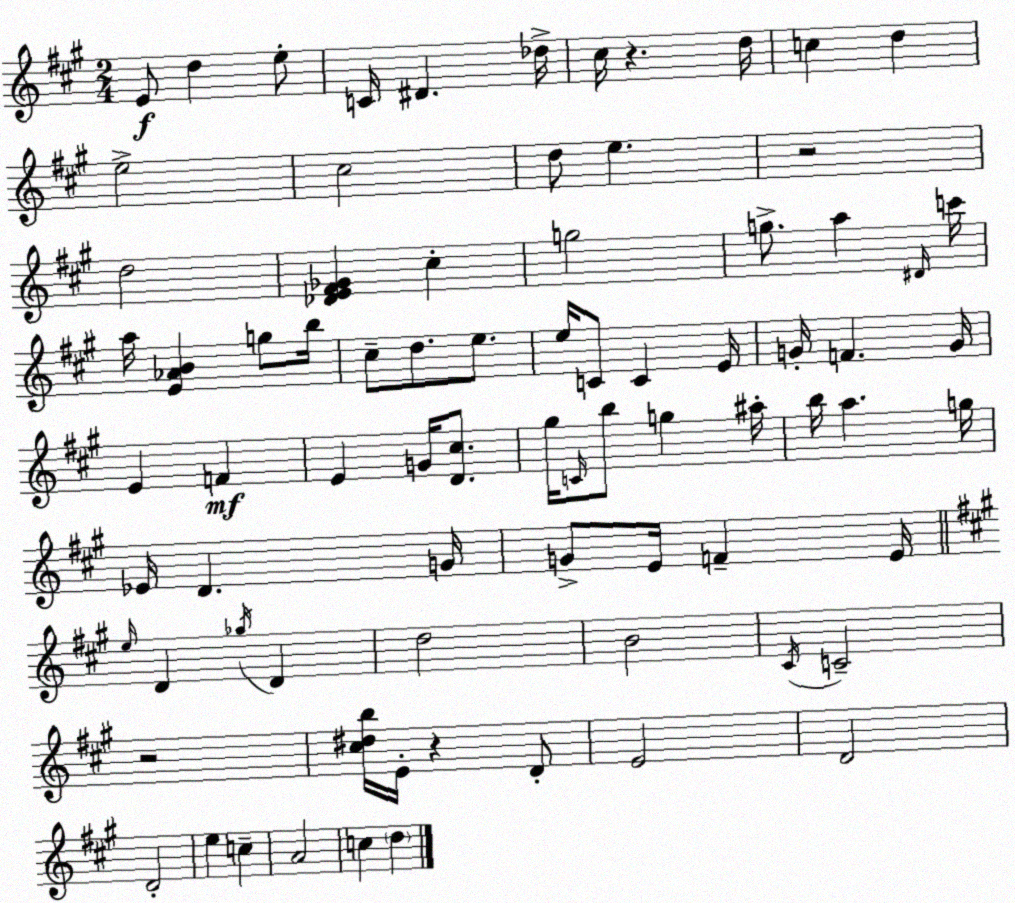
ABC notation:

X:1
T:
M:2/4
L:1/8
K:A
!f!E d2 .e | =C/2 ^D3 !accent!_d/2 | c/2 z3 d/2 | =c2 d2 |
!accent!e4 | c4 | d e3 | z4 |
d4 | [_DEF_G]2 .c2 | =g4 | !accent!=g3/2 a2 {^D/2} =c'/2 |
a/2 [E_AB]2 =g b/2 | !tenuto!c d3/2 e3/2 | e/2 =C =C2 E/2 | .=G/2 =F3 =G/2 |
E2 !mf!=F2 | E2 =G/2 [Dc]3/2 | g/2 {=C/2} b =g2 .^a/2 | b/2 a3 =g/2 |
_E/2 D3 =G/2 | !accent!=G E/2 !tenuto!=F2 E/2 ||
K:A
{e/2} D2 {/_g/2} D2 | d4 | B4 | {/C/2} !tenuto!=C4 |
z4 | [c^db]/2 .E/2 z2 .=D | E4 | D4 |
.D4 | e2 !tenuto!=c2 | A4 | =c2 d2 |]